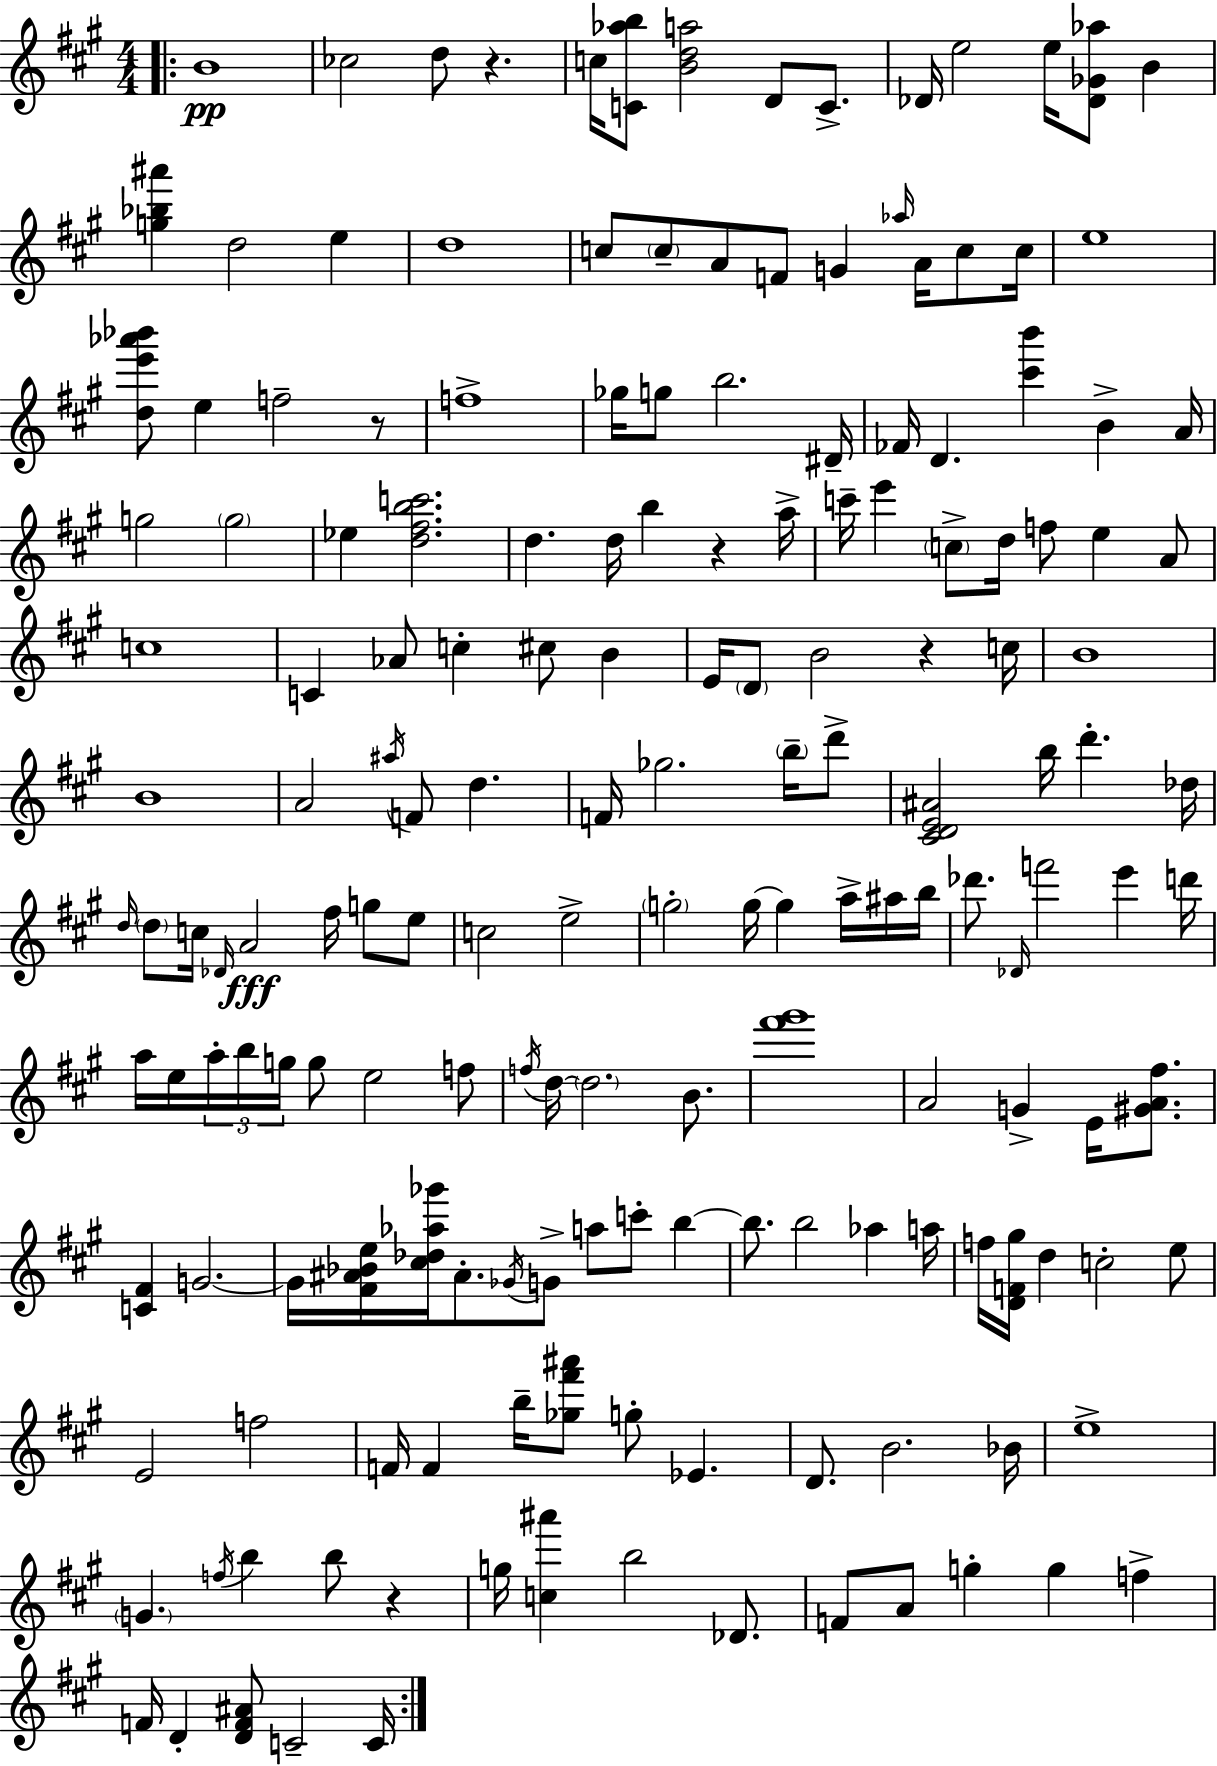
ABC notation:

X:1
T:
M:4/4
L:1/8
K:A
|: !pp!B8 | _c4 d z3 | =c/2 [=C_ab] [Bd=a]4 D !accent!=C3/2 | _D/2 e4 e/2 [_D_G_a] B2 |
[=g_b^a']2 d4 e2 | d8 | =c !tenuto!=c A =F =G2 {_a/2} =A/2 =c =c/2 | e8 |
[de'_a'_b'] e2 !tenuto!=f4 z | !accent!=f8 | _g/2 =g b6 !tenuto!^D/2 | _F/2 D3 [c'b']2 !accent!B2 A/2 |
=g4 =g4 | _e2 [dfb=c']6 | d3 d/2 b2 z2 !accent!a/2 | !tenuto!=c'/2 e'2 !accent!=c d/2 =f e2 A |
=c8 | =C2 _A .=c2 ^c B2 | E/2 D B4 z2 =c/2 | B8 |
B8 | A4 {/^a/2} =F d3 | =F/2 _g6 !tenuto!b/2 !accent!d' | [CDE^A]4 b/2 .d'3 _d/2 |
{d/2} d =c/2 {_D/2} !fff!A4 f/2 =g e | =c4 !accent!e4 | .=g4 =g/2- =g2 !accent!a/2 ^a/2 b/2 | _d'3/2 {_D/2} =f'4 e'2 =d'/2 |
a/2 e/2 (3.a/2 b/2 =g/2 =g e4 =f | {/=f/2} d/2- d6 B3/2 | [f'g']8 | A4 !accent!=G2 E/2 [^GAf]3/2 |
[=CF]2 =G6- | =G/2 [F^A_Be]/2 [c_d_a_g']/2 .^A3/2 {/_G/2} !accent!=G =a .=c' =b2- | b3/2 b4 _a2 =a/2 | =f/2 [D=Fg]/2 d2 .=c4 e |
E4 =f4 | =F/2 =F2 !tenuto!b/2 [_g^f'^a'] .=g _E3 | D3/2 B6 _B/2 | !accent!e8 |
=G3 {/=f/2} b2 b z2 | =g/2 [=c^a']2 b4 _D3/2 | =F A .=g2 =g2 !accent!=f2 | =F/2 .D2 [D=F^A] !tenuto!=C4 =C/2 :|